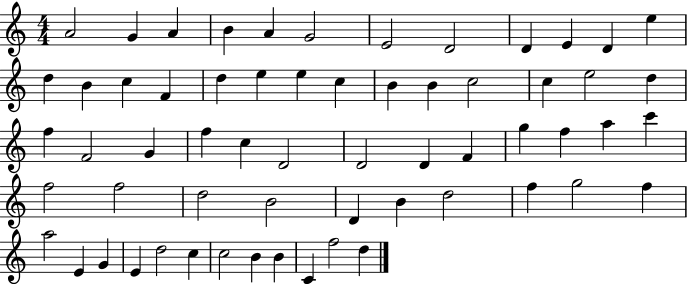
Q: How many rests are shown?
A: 0